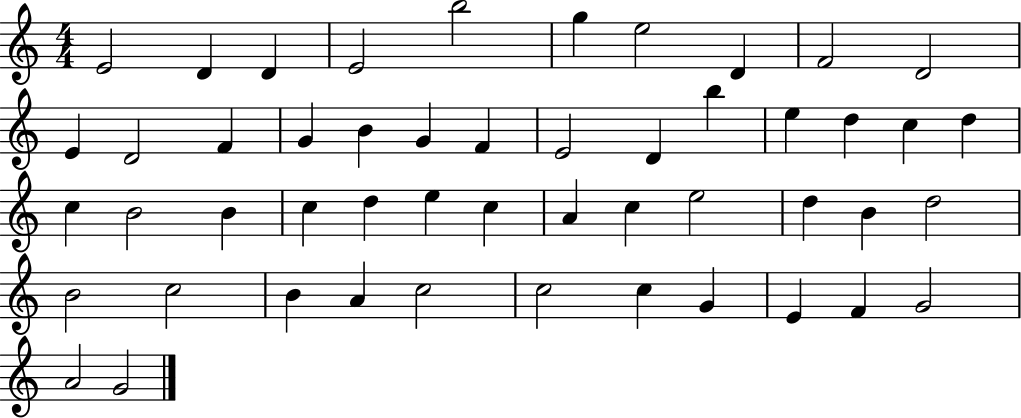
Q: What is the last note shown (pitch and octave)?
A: G4